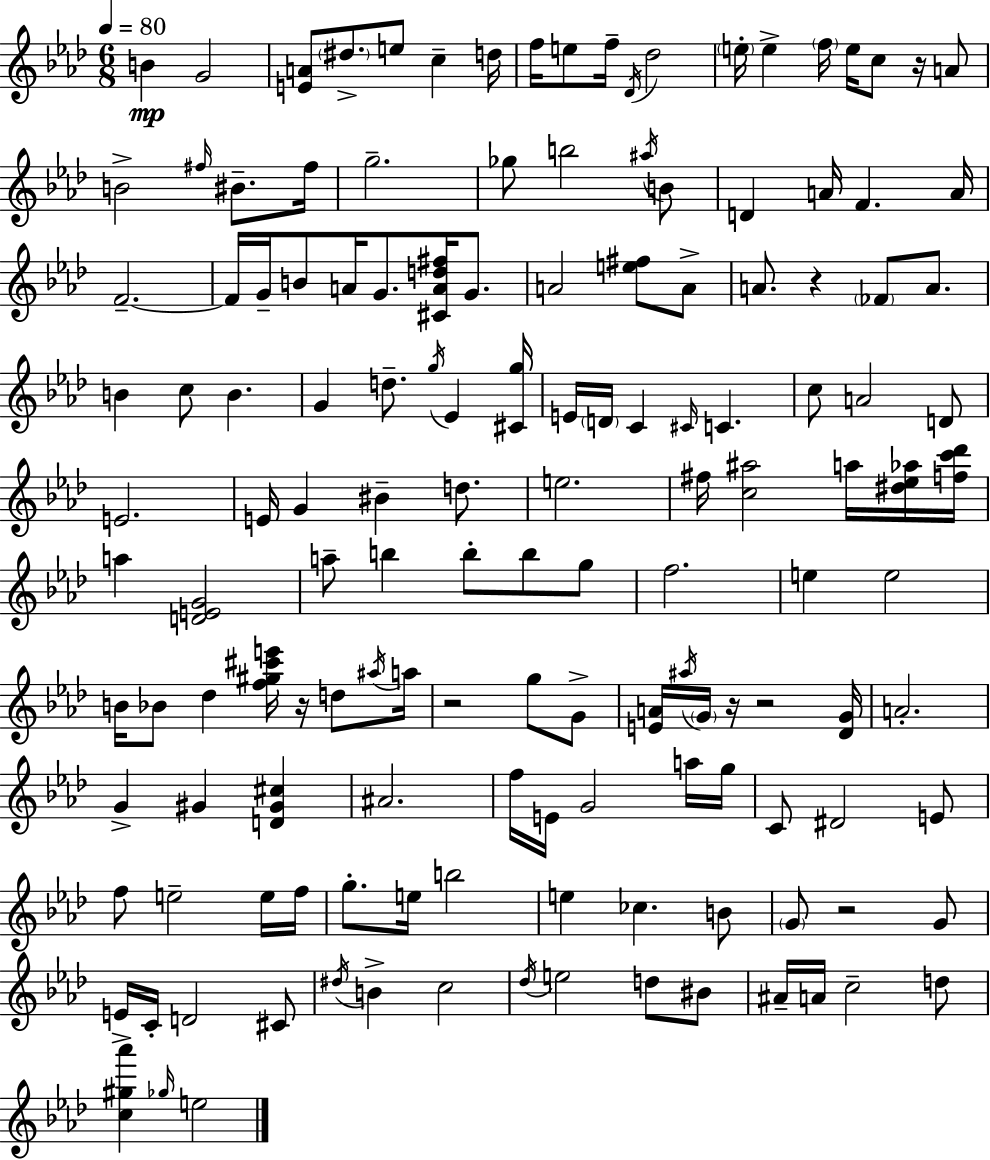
X:1
T:
M:6/8
L:1/8
Q:1/4=80
K:Ab
!mp!=B2 G4 | [=E=A] !accent!^d3/2 =e !tenuto!c2 =d/2 | f/2 =e !tenuto!f/2 {/D/2} d4 | .=e/2 !accent!=e2 f/2 =e/2 c z/2 =A |
!accent!=B4 {^f/2} !tenuto!^B3/2 ^f/2 | !tenuto!g6 | _g =b4 {/^a/2} =B | =D2 =A/2 F3 =A/2 |
!tenuto!F6- | F/2 !tenuto!G/2 =B =A/2 G3/2 [^C=A=d^f]/2 G3/2 | =A4 [=e^f] !accent!=A | =A3/2 z2 _F =A3/2 |
=B2 c =B3 | G2 !tenuto!=d3/2 {/g/2} E2 [^Cg]/2 | =E/2 =D/2 C2 {^C/2} =C3 | c =A4 =D |
=E6 | =E/2 G2 !tenuto!^B2 =d3/2 | =e6 | ^f/2 [c^a]4 =a/2 [^de_a]/2 [=fc'_d']/2 |
=a2 [=D=EG]4 | !tenuto!=a =b2 .=b =b g | f6 | =e2 =e4 |
=B/2 _B d2 [f^g^c'=e']/2 z/2 =d {/^a/2} =a/2 | z4 g !accent!G | [=E=A]/2 {/^a/2} G/2 z/2 z4 [DG]/2 | .=A6 |
!accent!G2 ^G2 [=D^G^c]2 | ^A6 | f/2 =E/2 G4 =a/2 g/2 | C ^D4 =E |
f !tenuto!=e4 =e/2 f/2 | .g3/2 =e/2 =b4 | =e2 _c3 =B | G z4 G |
!accent!=E/2 .C/2 =D4 ^C | {/^d/2} !accent!=B2 c4 | {/d/2} =e4 =d ^B | !tenuto!^A/2 =A/2 !tenuto!c4 =d |
[c^ga']2 {_g/2} =e4 |]